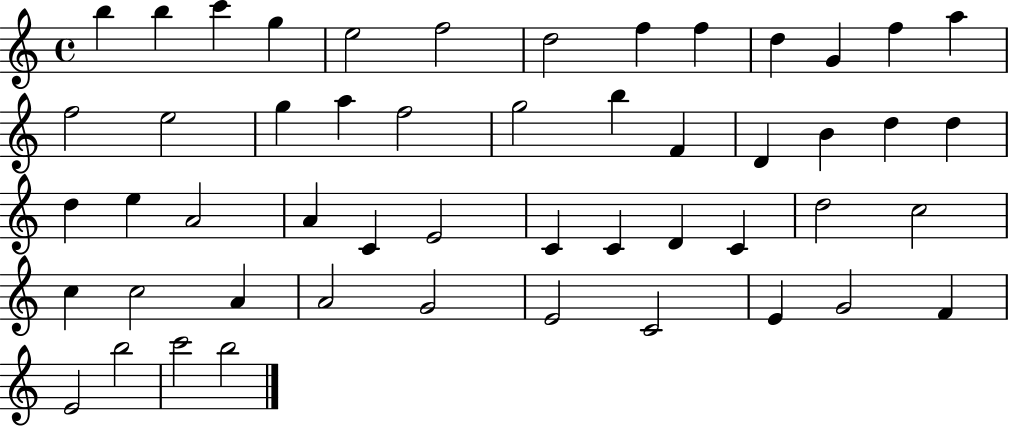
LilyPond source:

{
  \clef treble
  \time 4/4
  \defaultTimeSignature
  \key c \major
  b''4 b''4 c'''4 g''4 | e''2 f''2 | d''2 f''4 f''4 | d''4 g'4 f''4 a''4 | \break f''2 e''2 | g''4 a''4 f''2 | g''2 b''4 f'4 | d'4 b'4 d''4 d''4 | \break d''4 e''4 a'2 | a'4 c'4 e'2 | c'4 c'4 d'4 c'4 | d''2 c''2 | \break c''4 c''2 a'4 | a'2 g'2 | e'2 c'2 | e'4 g'2 f'4 | \break e'2 b''2 | c'''2 b''2 | \bar "|."
}